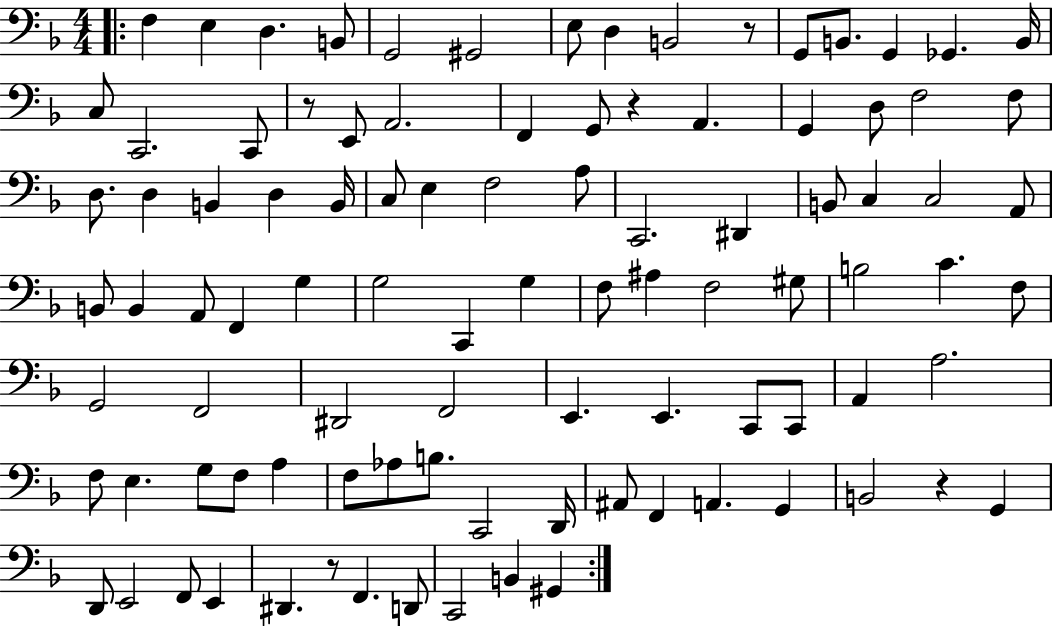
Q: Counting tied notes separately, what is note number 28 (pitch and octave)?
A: D3